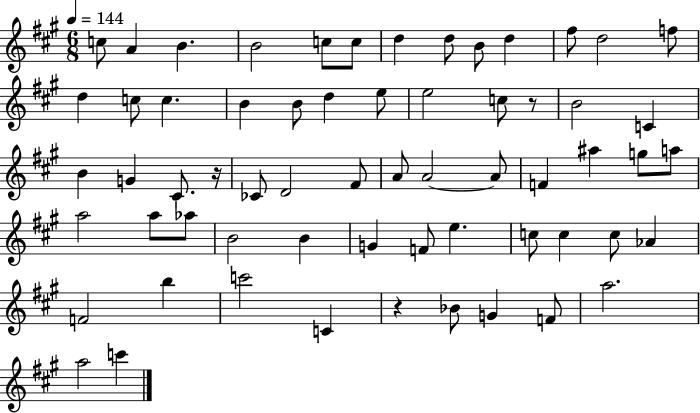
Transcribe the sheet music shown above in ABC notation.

X:1
T:
M:6/8
L:1/8
Q:1/4=144
K:A
=c A2 B3 | B4 =c =c | d2 d B d2 | f d4 =f |
d2 =c =c3 | B2 B d2 e | e4 =c z | B4 =C2 |
B2 =G2 C3/2 z/2 | _C D4 F | A A4- A | =F2 ^a2 =g =a |
a4 a _a | B4 B2 | =G2 =F e3 | =c =c2 =c _A2 |
=F4 b2 | =c'4 =C2 | z2 _B =G2 =F | a6 |
a4 =c'2 |]